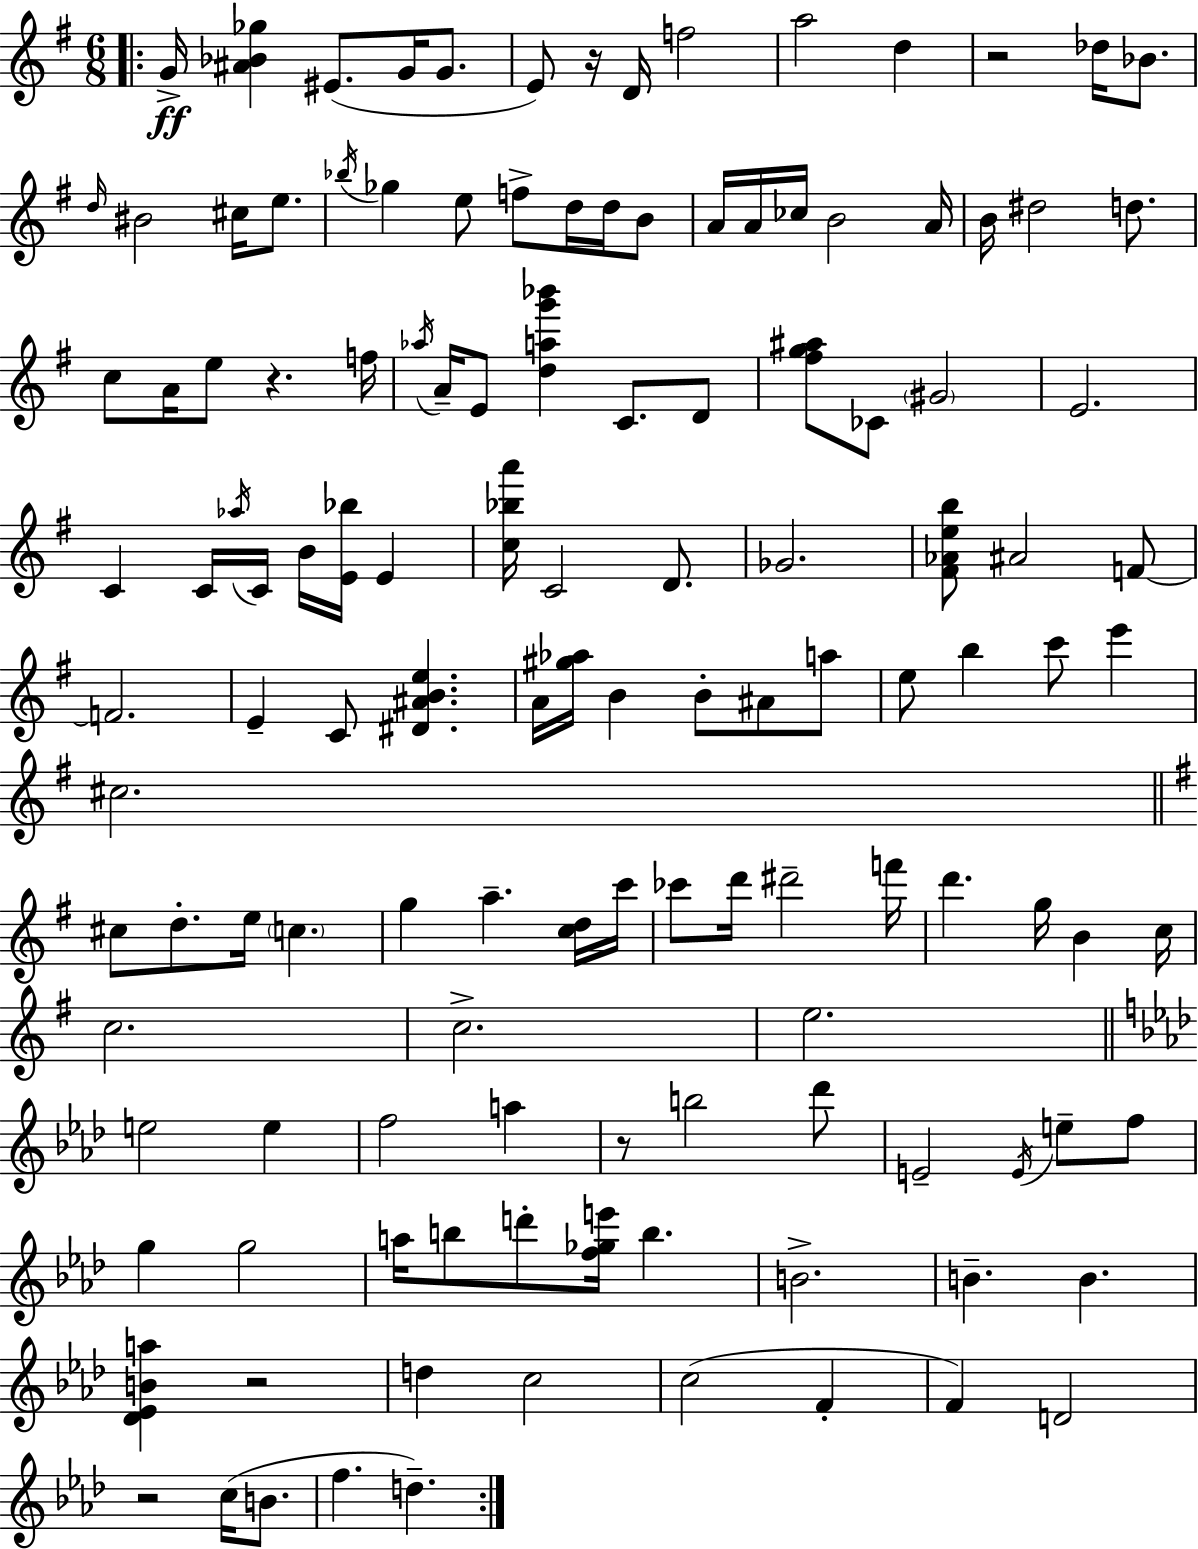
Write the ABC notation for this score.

X:1
T:
M:6/8
L:1/8
K:G
|: !ff!!accent!G/2 [^A_B_g]2 (^E3/2 =G/2 =G3/2 | E) z/2 D/2 =f4 | a4 d2 | z4 _d/2 _B3/2 |
{d/2} ^B4 ^c/2 e3/2 | {/_b/2} _g2 e !accent!=f d/2 d/2 =B | A/2 A/2 _c/2 B4 A/2 | B/2 ^d4 =d3/2 |
c A/2 e z3 =f/2 | {/_a/2} !tenuto!=A/2 E [d=ag'_b']2 C3/2 D | [fg^a] _C ^G4 | E6 |
C2 C/2 {/_a/2} C/2 B/2 [E_b]/2 E2 | [c_ba']/2 C4 D3/2 | _G6 | [F_Aeb] ^A4 =F- |
=F6 | !tenuto!E2 C [^D^ABe]3 | A/2 [^g_a]/2 B2 .B ^A =a | e b2 c' e'2 |
^c6 ||
K:Em
^c .d3/2 e/2 =c3 | g2 !tenuto!a3 [cd]/2 c'/2 | _c' d'/2 !tenuto!^d'4 =f'/2 | d'3 g/2 B2 c/2 |
c6 | !accent!c6 | e6 ||
K:Fm
=e4 =e2 | f4 =a2 | z =b4 d' | !tenuto!=E4 {/=E/2} !tenuto!=e f |
g2 g4 | =a/2 =b .=d' [f_g=e']/2 =b3 | !accent!=B6 | !tenuto!=B3 =B3 |
[DE=B=a]2 z4 | =d2 c4 | (c4 .F2 | F2) =D4 |
z4 (c/2 =B3/2 | f3 !tenuto!=d3) :|